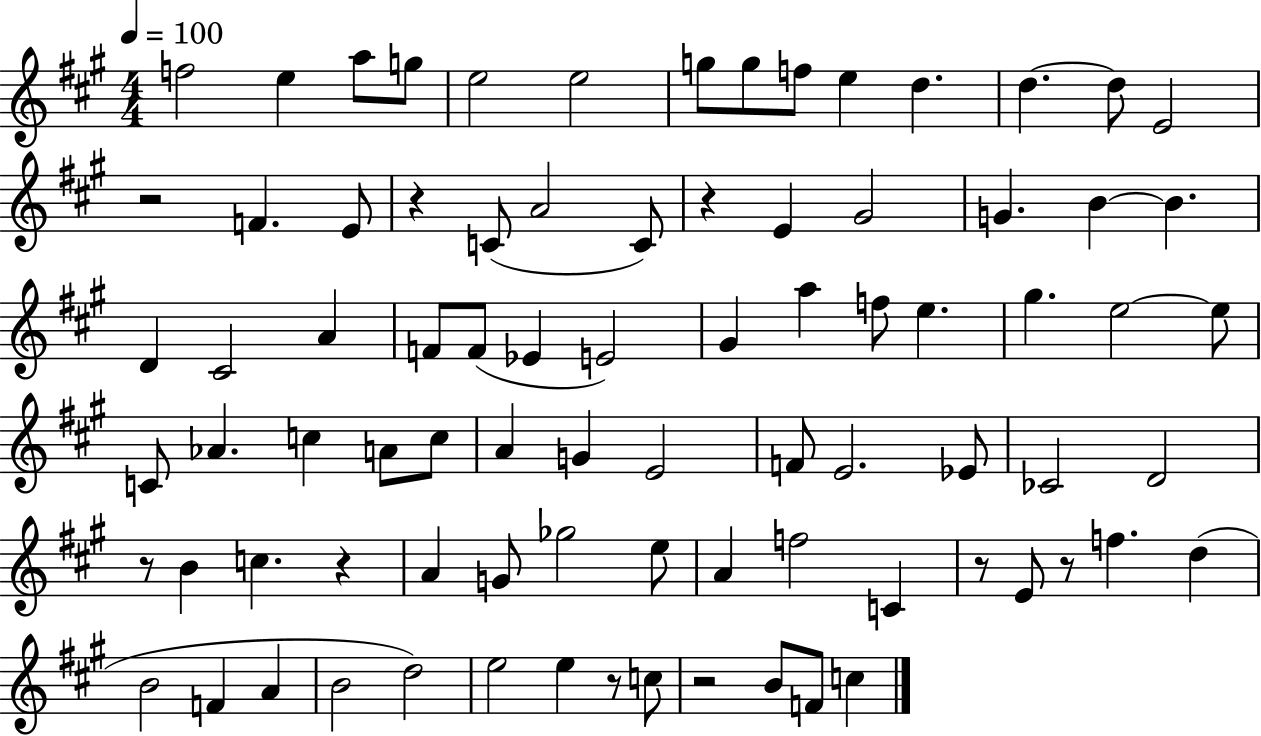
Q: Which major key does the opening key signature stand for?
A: A major